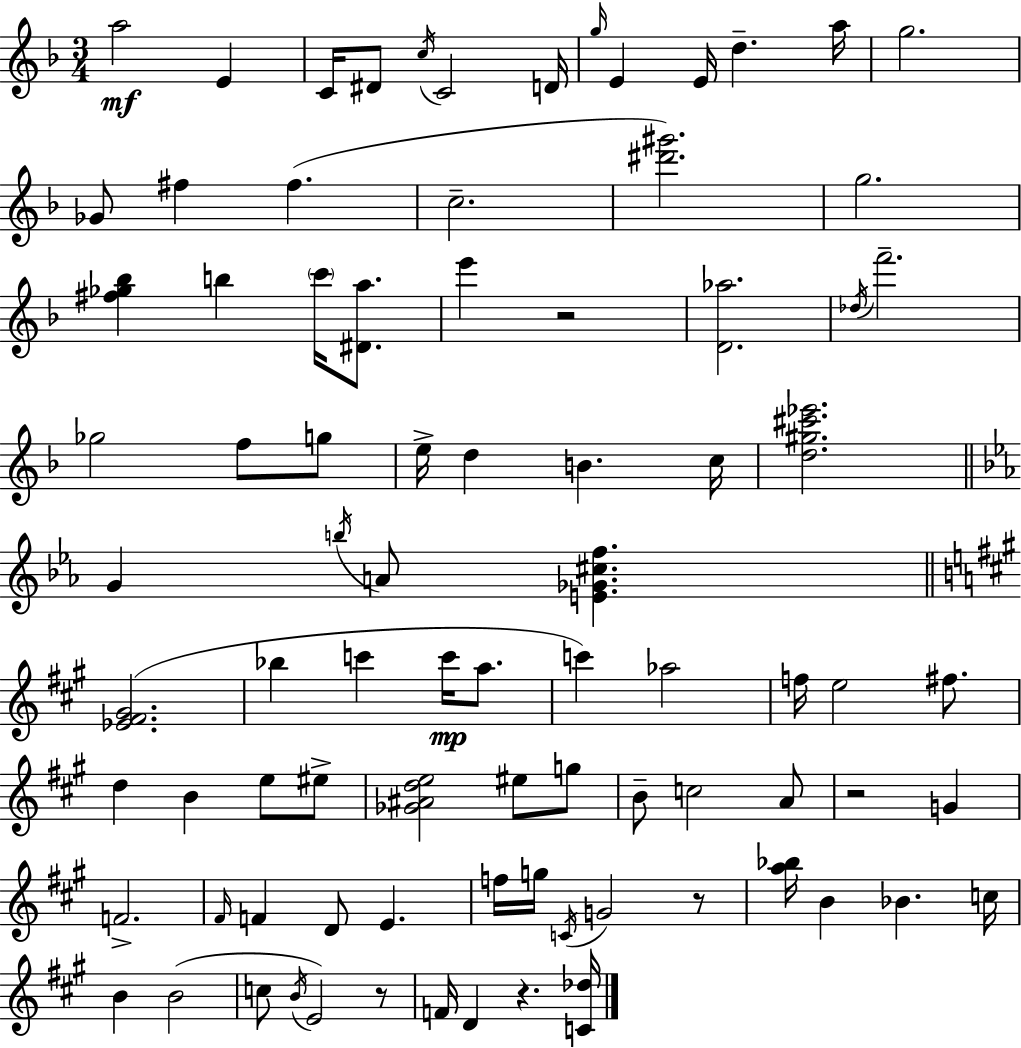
A5/h E4/q C4/s D#4/e {C5/s} C4/h D4/s {G5/s} E4/q E4/s D5/q. A5/s G5/h. Gb4/e F#5/q F#5/q. C5/h. [D#6,G#6]/h. G5/h. [F#5,Gb5,Bb5]/q B5/q C6/s [D#4,A5]/e. E6/q R/h [D4,Ab5]/h. {Db5/s} F6/h. Gb5/h F5/e G5/e E5/s D5/q B4/q. C5/s [D5,G#5,C#6,Eb6]/h. G4/q {B5/s} A4/e [E4,Gb4,C#5,F5]/q. [Eb4,F#4,G#4]/h. Bb5/q C6/q C6/s A5/e. C6/q Ab5/h F5/s E5/h F#5/e. D5/q B4/q E5/e E#5/e [Gb4,A#4,D5,E5]/h E#5/e G5/e B4/e C5/h A4/e R/h G4/q F4/h. {F#4/s} F4/q D4/e E4/q. F5/s G5/s {C4/s} G4/h R/e [A5,Bb5]/s B4/q Bb4/q. C5/s B4/q B4/h C5/e {B4/s} E4/h R/e F4/s D4/q R/q. [C4,Db5]/s